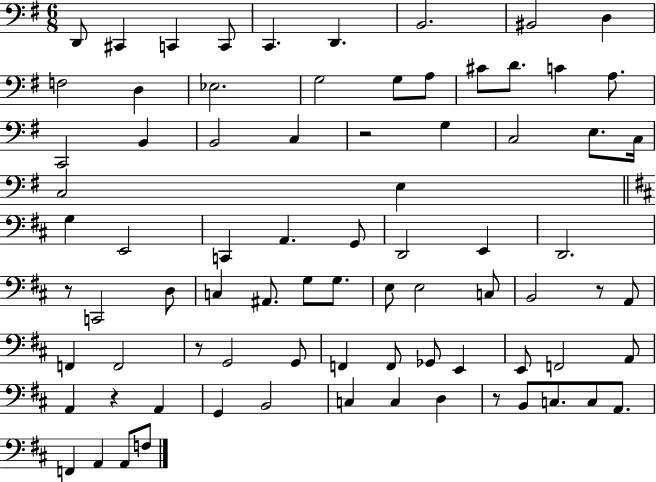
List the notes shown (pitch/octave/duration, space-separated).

D2/e C#2/q C2/q C2/e C2/q. D2/q. B2/h. B#2/h D3/q F3/h D3/q Eb3/h. G3/h G3/e A3/e C#4/e D4/e. C4/q A3/e. C2/h B2/q B2/h C3/q R/h G3/q C3/h E3/e. C3/s C3/h E3/q G3/q E2/h C2/q A2/q. G2/e D2/h E2/q D2/h. R/e C2/h D3/e C3/q A#2/e. G3/e G3/e. E3/e E3/h C3/e B2/h R/e A2/e F2/q F2/h R/e G2/h G2/e F2/q F2/e Gb2/e E2/q E2/e F2/h A2/e A2/q R/q A2/q G2/q B2/h C3/q C3/q D3/q R/e B2/e C3/e. C3/e A2/e. F2/q A2/q A2/e F3/e